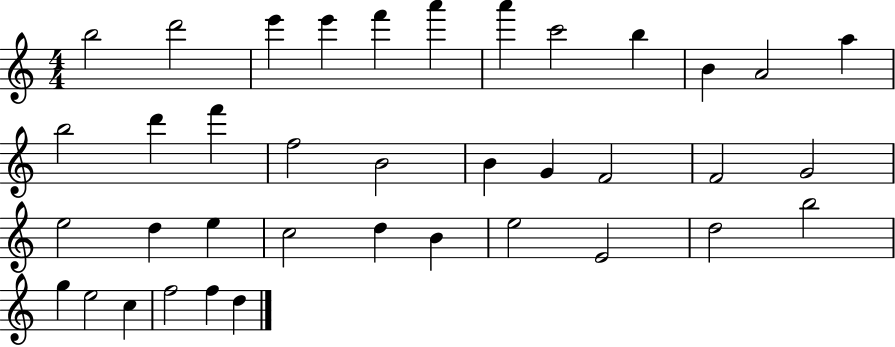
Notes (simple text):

B5/h D6/h E6/q E6/q F6/q A6/q A6/q C6/h B5/q B4/q A4/h A5/q B5/h D6/q F6/q F5/h B4/h B4/q G4/q F4/h F4/h G4/h E5/h D5/q E5/q C5/h D5/q B4/q E5/h E4/h D5/h B5/h G5/q E5/h C5/q F5/h F5/q D5/q